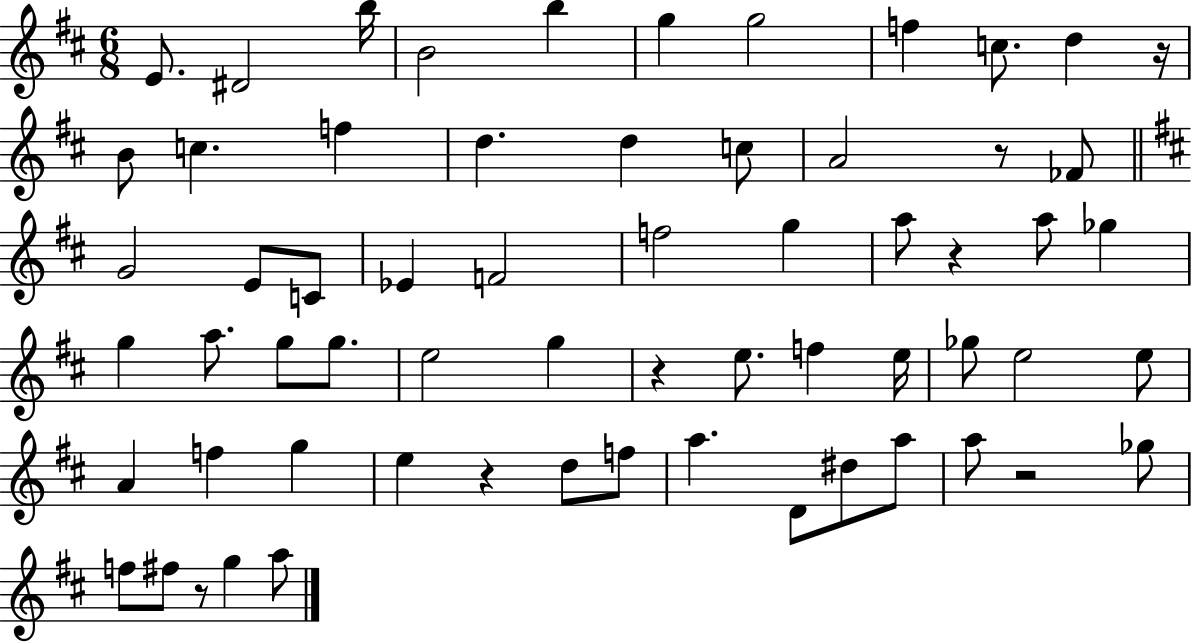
X:1
T:
M:6/8
L:1/8
K:D
E3/2 ^D4 b/2 | B4 b2 | g2 g4 | =f2 =c3/2 d2 z/2 |
B =c3 =f2 | d3 d2 =c | A4 z _F ||
K:D
G4 E =C | _E2 =F4 | =f4 g2 | a z2 a _g2 |
g2 a3/2 g g3/2 | e4 g2 | z2 e3/2 =f2 e/2 | _g e4 e |
A2 =f2 g2 | e2 z2 d =f | a3 D ^d a | a z4 _g |
=f ^f z g2 a |]